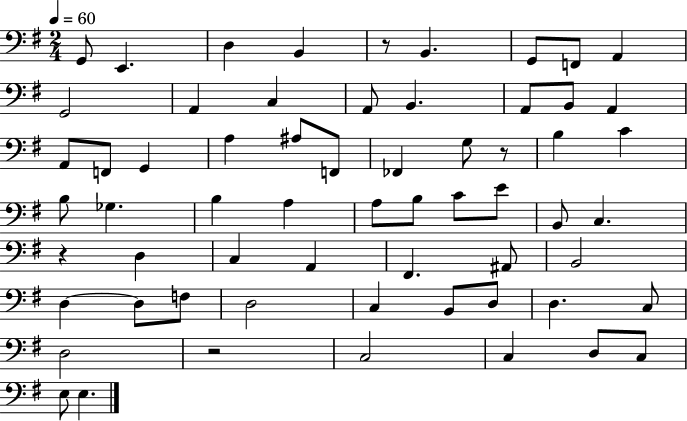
G2/e E2/q. D3/q B2/q R/e B2/q. G2/e F2/e A2/q G2/h A2/q C3/q A2/e B2/q. A2/e B2/e A2/q A2/e F2/e G2/q A3/q A#3/e F2/e Fb2/q G3/e R/e B3/q C4/q B3/e Gb3/q. B3/q A3/q A3/e B3/e C4/e E4/e B2/e C3/q. R/q D3/q C3/q A2/q F#2/q. A#2/e B2/h D3/q D3/e F3/e D3/h C3/q B2/e D3/e D3/q. C3/e D3/h R/h C3/h C3/q D3/e C3/e E3/e E3/q.